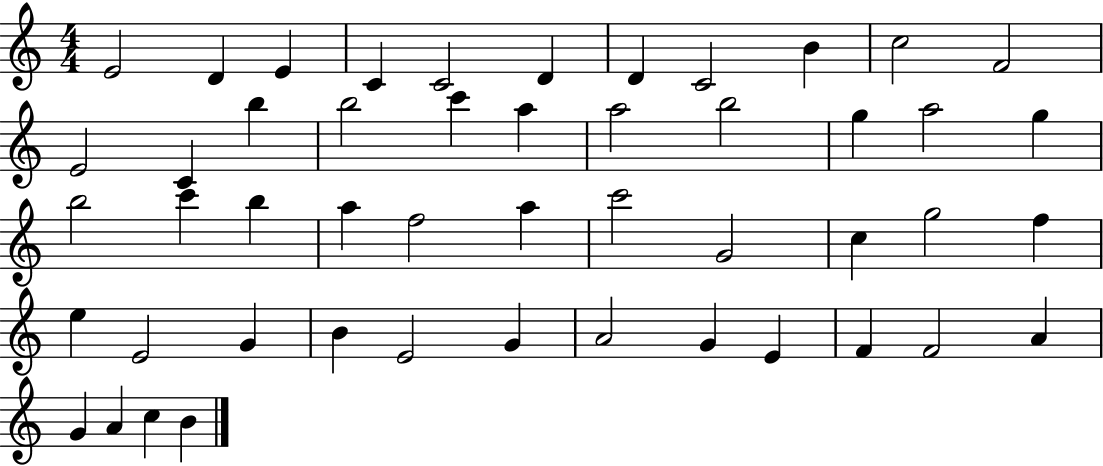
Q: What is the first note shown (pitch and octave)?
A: E4